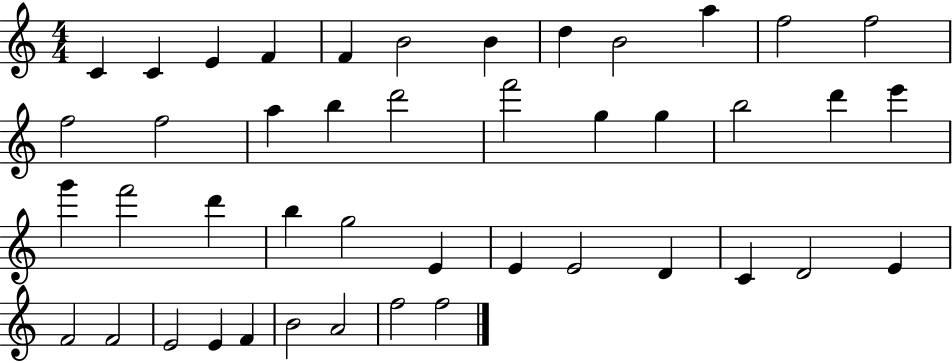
C4/q C4/q E4/q F4/q F4/q B4/h B4/q D5/q B4/h A5/q F5/h F5/h F5/h F5/h A5/q B5/q D6/h F6/h G5/q G5/q B5/h D6/q E6/q G6/q F6/h D6/q B5/q G5/h E4/q E4/q E4/h D4/q C4/q D4/h E4/q F4/h F4/h E4/h E4/q F4/q B4/h A4/h F5/h F5/h